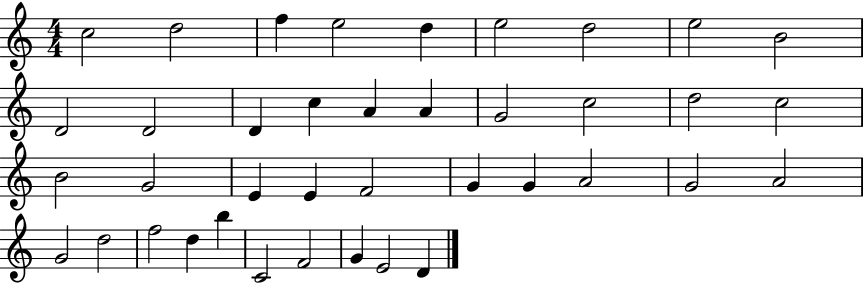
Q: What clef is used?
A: treble